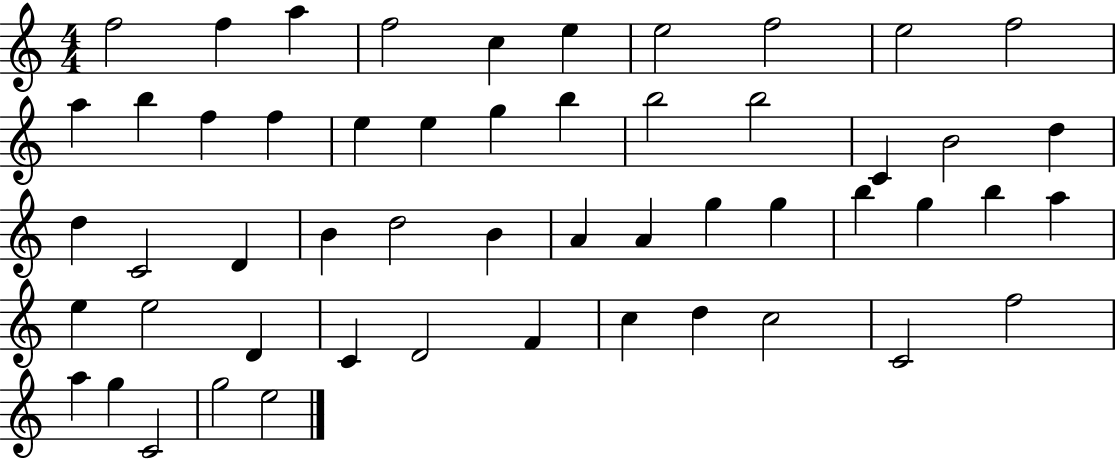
X:1
T:
M:4/4
L:1/8
K:C
f4 f2 a2 | f4 c2 e2 | e4 f4 | e4 f4 |
a2 b2 f2 f2 | e2 e2 g2 b2 | b4 b4 | C2 B4 d2 |
d2 C4 D2 | B2 d4 B2 | A2 A2 g2 g2 | b2 g2 b2 a2 |
e2 e4 D2 | C2 D4 F2 | c2 d2 c4 | C4 f4 |
a2 g2 C4 | g4 e4 |]